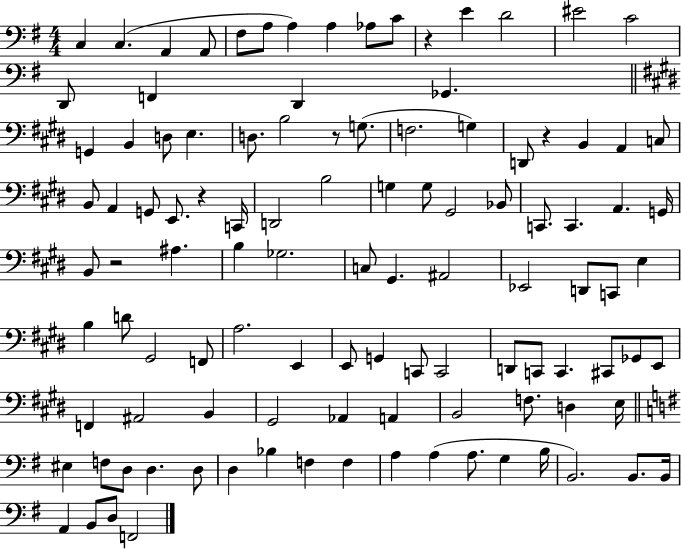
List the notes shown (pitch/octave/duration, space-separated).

C3/q C3/q. A2/q A2/e F#3/e A3/e A3/q A3/q Ab3/e C4/e R/q E4/q D4/h E#4/h C4/h D2/e F2/q D2/q Gb2/q. G2/q B2/q D3/e E3/q. D3/e. B3/h R/e G3/e. F3/h. G3/q D2/e R/q B2/q A2/q C3/e B2/e A2/q G2/e E2/e. R/q C2/s D2/h B3/h G3/q G3/e G#2/h Bb2/e C2/e. C2/q. A2/q. G2/s B2/e R/h A#3/q. B3/q Gb3/h. C3/e G#2/q. A#2/h Eb2/h D2/e C2/e E3/q B3/q D4/e G#2/h F2/e A3/h. E2/q E2/e G2/q C2/e C2/h D2/e C2/e C2/q. C#2/e Gb2/e E2/e F2/q A#2/h B2/q G#2/h Ab2/q A2/q B2/h F3/e. D3/q E3/s E#3/q F3/e D3/e D3/q. D3/e D3/q Bb3/q F3/q F3/q A3/q A3/q A3/e. G3/q B3/s B2/h. B2/e. B2/s A2/q B2/e D3/e F2/h